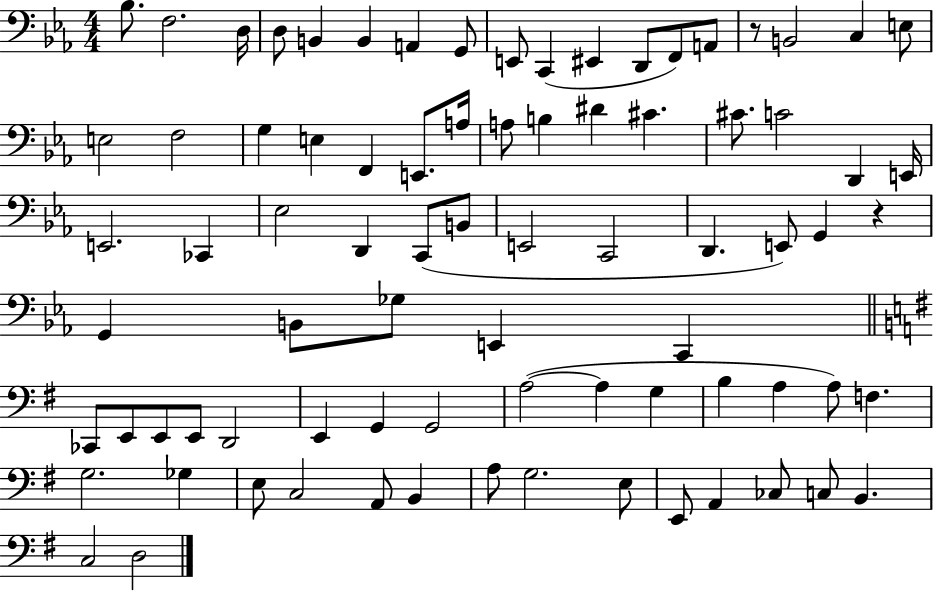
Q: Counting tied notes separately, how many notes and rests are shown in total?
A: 81